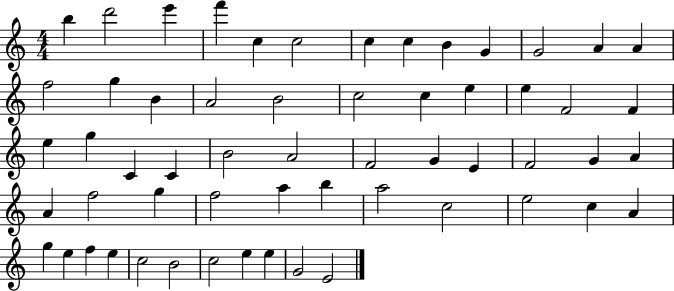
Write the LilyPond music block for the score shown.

{
  \clef treble
  \numericTimeSignature
  \time 4/4
  \key c \major
  b''4 d'''2 e'''4 | f'''4 c''4 c''2 | c''4 c''4 b'4 g'4 | g'2 a'4 a'4 | \break f''2 g''4 b'4 | a'2 b'2 | c''2 c''4 e''4 | e''4 f'2 f'4 | \break e''4 g''4 c'4 c'4 | b'2 a'2 | f'2 g'4 e'4 | f'2 g'4 a'4 | \break a'4 f''2 g''4 | f''2 a''4 b''4 | a''2 c''2 | e''2 c''4 a'4 | \break g''4 e''4 f''4 e''4 | c''2 b'2 | c''2 e''4 e''4 | g'2 e'2 | \break \bar "|."
}